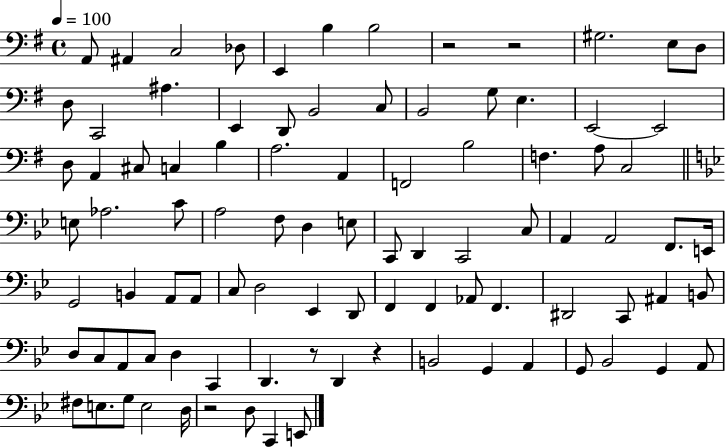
{
  \clef bass
  \time 4/4
  \defaultTimeSignature
  \key g \major
  \tempo 4 = 100
  a,8 ais,4 c2 des8 | e,4 b4 b2 | r2 r2 | gis2. e8 d8 | \break d8 c,2 ais4. | e,4 d,8 b,2 c8 | b,2 g8 e4. | e,2~ e,2 | \break d8 a,4 cis8 c4 b4 | a2. a,4 | f,2 b2 | f4. a8 c2 | \break \bar "||" \break \key bes \major e8 aes2. c'8 | a2 f8 d4 e8 | c,8 d,4 c,2 c8 | a,4 a,2 f,8. e,16 | \break g,2 b,4 a,8 a,8 | c8 d2 ees,4 d,8 | f,4 f,4 aes,8 f,4. | dis,2 c,8 ais,4 b,8 | \break d8 c8 a,8 c8 d4 c,4 | d,4. r8 d,4 r4 | b,2 g,4 a,4 | g,8 bes,2 g,4 a,8 | \break fis8 e8. g8 e2 d16 | r2 d8 c,4 e,8 | \bar "|."
}